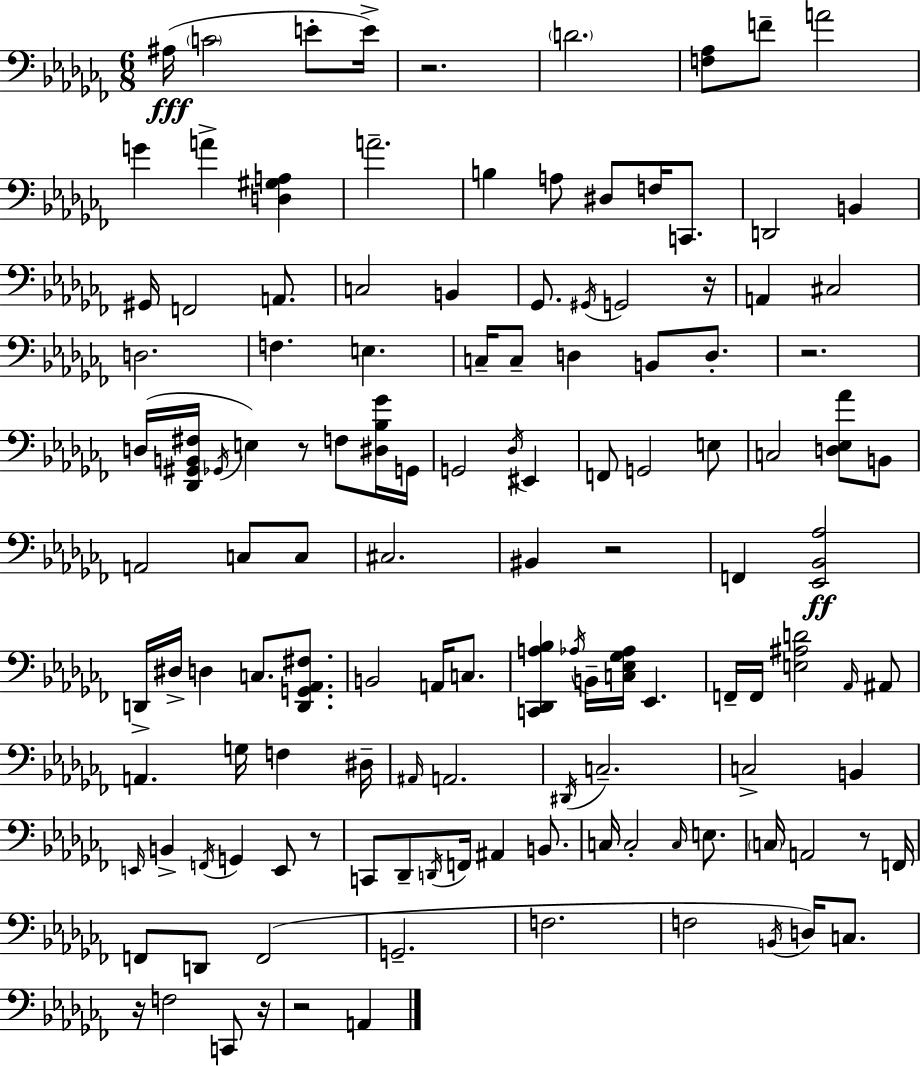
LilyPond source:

{
  \clef bass
  \numericTimeSignature
  \time 6/8
  \key aes \minor
  ais16(\fff \parenthesize c'2 e'8-. e'16->) | r2. | \parenthesize d'2. | <f aes>8 f'8-- a'2 | \break g'4 a'4-> <d gis a>4 | a'2.-- | b4 a8 dis8 f16 c,8. | d,2 b,4 | \break gis,16 f,2 a,8. | c2 b,4 | ges,8. \acciaccatura { gis,16 } g,2 r16 | a,4 cis2 | \break d2. | f4. e4. | c16-- c8-- d4 b,8 d8.-. | r2. | \break d16( <des, gis, b, fis>16 \acciaccatura { ges,16 } e4) r8 f8 <dis bes ges'>16 g,16 | g,2 \acciaccatura { des16 } eis,4 | f,8 g,2 e8 | c2 <d ees aes'>8 b,8 | \break a,2 c8 c8 | cis2. | bis,4 r2 | f,4 <ees, bes, aes>2\ff | \break d,16-> dis16-> d4 c8. <d, g, aes, fis>8. | b,2 a,16 c8. | <c, des, a bes>4 \acciaccatura { aes16 } b,16-- <c ees ges aes>16 ees,4. | f,16-- f,16 <e ais d'>2 \grace { aes,16 } ais,8 | \break a,4. g16 f4 dis16-- | \grace { ais,16 } a,2. | \acciaccatura { dis,16 } c2.-- | c2-> b,4 | \break \grace { e,16 } b,4-> \acciaccatura { f,16 } g,4 e,8 r8 | c,8 des,8-- \acciaccatura { d,16 } f,16 ais,4 b,8. | c16 c2-. \grace { c16 } e8. | \parenthesize c16 a,2 r8 f,16 | \break f,8 d,8 f,2( | g,2.-- | f2. | f2 \acciaccatura { b,16 }) d16 c8. | \break r16 f2 c,8 r16 | r2 a,4 | \bar "|."
}